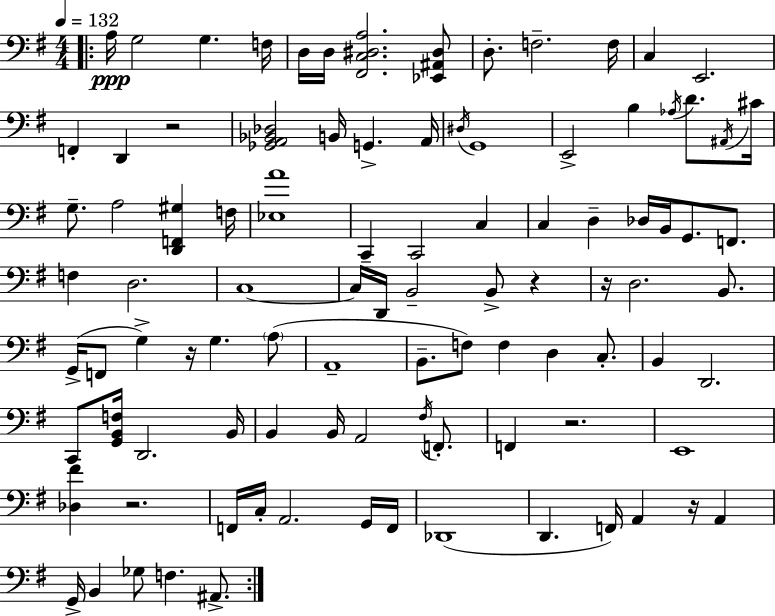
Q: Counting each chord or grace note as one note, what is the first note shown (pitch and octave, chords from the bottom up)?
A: A3